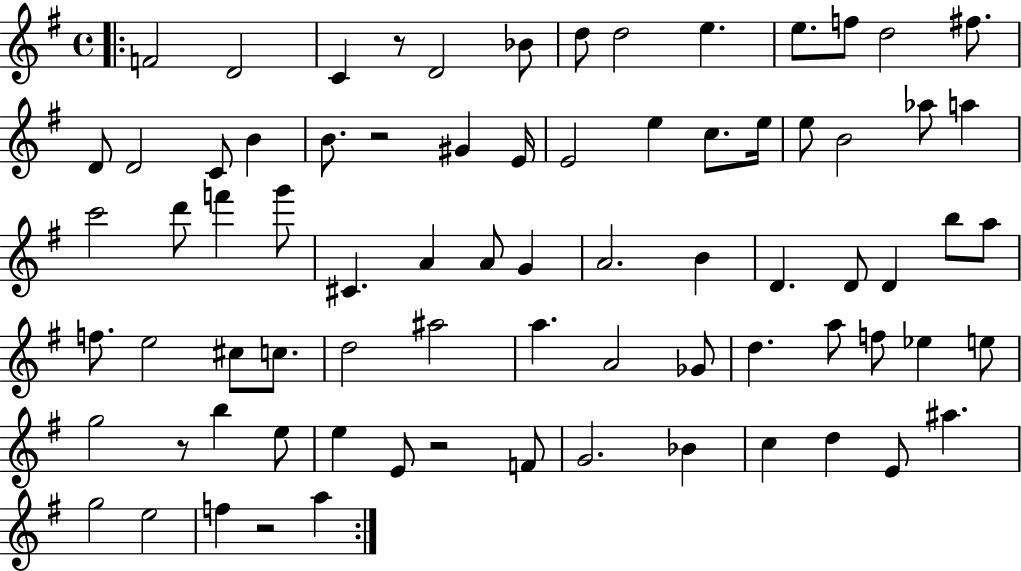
{
  \clef treble
  \time 4/4
  \defaultTimeSignature
  \key g \major
  \repeat volta 2 { \bar ".|:" f'2 d'2 | c'4 r8 d'2 bes'8 | d''8 d''2 e''4. | e''8. f''8 d''2 fis''8. | \break d'8 d'2 c'8 b'4 | b'8. r2 gis'4 e'16 | e'2 e''4 c''8. e''16 | e''8 b'2 aes''8 a''4 | \break c'''2 d'''8 f'''4 g'''8 | cis'4. a'4 a'8 g'4 | a'2. b'4 | d'4. d'8 d'4 b''8 a''8 | \break f''8. e''2 cis''8 c''8. | d''2 ais''2 | a''4. a'2 ges'8 | d''4. a''8 f''8 ees''4 e''8 | \break g''2 r8 b''4 e''8 | e''4 e'8 r2 f'8 | g'2. bes'4 | c''4 d''4 e'8 ais''4. | \break g''2 e''2 | f''4 r2 a''4 | }
}